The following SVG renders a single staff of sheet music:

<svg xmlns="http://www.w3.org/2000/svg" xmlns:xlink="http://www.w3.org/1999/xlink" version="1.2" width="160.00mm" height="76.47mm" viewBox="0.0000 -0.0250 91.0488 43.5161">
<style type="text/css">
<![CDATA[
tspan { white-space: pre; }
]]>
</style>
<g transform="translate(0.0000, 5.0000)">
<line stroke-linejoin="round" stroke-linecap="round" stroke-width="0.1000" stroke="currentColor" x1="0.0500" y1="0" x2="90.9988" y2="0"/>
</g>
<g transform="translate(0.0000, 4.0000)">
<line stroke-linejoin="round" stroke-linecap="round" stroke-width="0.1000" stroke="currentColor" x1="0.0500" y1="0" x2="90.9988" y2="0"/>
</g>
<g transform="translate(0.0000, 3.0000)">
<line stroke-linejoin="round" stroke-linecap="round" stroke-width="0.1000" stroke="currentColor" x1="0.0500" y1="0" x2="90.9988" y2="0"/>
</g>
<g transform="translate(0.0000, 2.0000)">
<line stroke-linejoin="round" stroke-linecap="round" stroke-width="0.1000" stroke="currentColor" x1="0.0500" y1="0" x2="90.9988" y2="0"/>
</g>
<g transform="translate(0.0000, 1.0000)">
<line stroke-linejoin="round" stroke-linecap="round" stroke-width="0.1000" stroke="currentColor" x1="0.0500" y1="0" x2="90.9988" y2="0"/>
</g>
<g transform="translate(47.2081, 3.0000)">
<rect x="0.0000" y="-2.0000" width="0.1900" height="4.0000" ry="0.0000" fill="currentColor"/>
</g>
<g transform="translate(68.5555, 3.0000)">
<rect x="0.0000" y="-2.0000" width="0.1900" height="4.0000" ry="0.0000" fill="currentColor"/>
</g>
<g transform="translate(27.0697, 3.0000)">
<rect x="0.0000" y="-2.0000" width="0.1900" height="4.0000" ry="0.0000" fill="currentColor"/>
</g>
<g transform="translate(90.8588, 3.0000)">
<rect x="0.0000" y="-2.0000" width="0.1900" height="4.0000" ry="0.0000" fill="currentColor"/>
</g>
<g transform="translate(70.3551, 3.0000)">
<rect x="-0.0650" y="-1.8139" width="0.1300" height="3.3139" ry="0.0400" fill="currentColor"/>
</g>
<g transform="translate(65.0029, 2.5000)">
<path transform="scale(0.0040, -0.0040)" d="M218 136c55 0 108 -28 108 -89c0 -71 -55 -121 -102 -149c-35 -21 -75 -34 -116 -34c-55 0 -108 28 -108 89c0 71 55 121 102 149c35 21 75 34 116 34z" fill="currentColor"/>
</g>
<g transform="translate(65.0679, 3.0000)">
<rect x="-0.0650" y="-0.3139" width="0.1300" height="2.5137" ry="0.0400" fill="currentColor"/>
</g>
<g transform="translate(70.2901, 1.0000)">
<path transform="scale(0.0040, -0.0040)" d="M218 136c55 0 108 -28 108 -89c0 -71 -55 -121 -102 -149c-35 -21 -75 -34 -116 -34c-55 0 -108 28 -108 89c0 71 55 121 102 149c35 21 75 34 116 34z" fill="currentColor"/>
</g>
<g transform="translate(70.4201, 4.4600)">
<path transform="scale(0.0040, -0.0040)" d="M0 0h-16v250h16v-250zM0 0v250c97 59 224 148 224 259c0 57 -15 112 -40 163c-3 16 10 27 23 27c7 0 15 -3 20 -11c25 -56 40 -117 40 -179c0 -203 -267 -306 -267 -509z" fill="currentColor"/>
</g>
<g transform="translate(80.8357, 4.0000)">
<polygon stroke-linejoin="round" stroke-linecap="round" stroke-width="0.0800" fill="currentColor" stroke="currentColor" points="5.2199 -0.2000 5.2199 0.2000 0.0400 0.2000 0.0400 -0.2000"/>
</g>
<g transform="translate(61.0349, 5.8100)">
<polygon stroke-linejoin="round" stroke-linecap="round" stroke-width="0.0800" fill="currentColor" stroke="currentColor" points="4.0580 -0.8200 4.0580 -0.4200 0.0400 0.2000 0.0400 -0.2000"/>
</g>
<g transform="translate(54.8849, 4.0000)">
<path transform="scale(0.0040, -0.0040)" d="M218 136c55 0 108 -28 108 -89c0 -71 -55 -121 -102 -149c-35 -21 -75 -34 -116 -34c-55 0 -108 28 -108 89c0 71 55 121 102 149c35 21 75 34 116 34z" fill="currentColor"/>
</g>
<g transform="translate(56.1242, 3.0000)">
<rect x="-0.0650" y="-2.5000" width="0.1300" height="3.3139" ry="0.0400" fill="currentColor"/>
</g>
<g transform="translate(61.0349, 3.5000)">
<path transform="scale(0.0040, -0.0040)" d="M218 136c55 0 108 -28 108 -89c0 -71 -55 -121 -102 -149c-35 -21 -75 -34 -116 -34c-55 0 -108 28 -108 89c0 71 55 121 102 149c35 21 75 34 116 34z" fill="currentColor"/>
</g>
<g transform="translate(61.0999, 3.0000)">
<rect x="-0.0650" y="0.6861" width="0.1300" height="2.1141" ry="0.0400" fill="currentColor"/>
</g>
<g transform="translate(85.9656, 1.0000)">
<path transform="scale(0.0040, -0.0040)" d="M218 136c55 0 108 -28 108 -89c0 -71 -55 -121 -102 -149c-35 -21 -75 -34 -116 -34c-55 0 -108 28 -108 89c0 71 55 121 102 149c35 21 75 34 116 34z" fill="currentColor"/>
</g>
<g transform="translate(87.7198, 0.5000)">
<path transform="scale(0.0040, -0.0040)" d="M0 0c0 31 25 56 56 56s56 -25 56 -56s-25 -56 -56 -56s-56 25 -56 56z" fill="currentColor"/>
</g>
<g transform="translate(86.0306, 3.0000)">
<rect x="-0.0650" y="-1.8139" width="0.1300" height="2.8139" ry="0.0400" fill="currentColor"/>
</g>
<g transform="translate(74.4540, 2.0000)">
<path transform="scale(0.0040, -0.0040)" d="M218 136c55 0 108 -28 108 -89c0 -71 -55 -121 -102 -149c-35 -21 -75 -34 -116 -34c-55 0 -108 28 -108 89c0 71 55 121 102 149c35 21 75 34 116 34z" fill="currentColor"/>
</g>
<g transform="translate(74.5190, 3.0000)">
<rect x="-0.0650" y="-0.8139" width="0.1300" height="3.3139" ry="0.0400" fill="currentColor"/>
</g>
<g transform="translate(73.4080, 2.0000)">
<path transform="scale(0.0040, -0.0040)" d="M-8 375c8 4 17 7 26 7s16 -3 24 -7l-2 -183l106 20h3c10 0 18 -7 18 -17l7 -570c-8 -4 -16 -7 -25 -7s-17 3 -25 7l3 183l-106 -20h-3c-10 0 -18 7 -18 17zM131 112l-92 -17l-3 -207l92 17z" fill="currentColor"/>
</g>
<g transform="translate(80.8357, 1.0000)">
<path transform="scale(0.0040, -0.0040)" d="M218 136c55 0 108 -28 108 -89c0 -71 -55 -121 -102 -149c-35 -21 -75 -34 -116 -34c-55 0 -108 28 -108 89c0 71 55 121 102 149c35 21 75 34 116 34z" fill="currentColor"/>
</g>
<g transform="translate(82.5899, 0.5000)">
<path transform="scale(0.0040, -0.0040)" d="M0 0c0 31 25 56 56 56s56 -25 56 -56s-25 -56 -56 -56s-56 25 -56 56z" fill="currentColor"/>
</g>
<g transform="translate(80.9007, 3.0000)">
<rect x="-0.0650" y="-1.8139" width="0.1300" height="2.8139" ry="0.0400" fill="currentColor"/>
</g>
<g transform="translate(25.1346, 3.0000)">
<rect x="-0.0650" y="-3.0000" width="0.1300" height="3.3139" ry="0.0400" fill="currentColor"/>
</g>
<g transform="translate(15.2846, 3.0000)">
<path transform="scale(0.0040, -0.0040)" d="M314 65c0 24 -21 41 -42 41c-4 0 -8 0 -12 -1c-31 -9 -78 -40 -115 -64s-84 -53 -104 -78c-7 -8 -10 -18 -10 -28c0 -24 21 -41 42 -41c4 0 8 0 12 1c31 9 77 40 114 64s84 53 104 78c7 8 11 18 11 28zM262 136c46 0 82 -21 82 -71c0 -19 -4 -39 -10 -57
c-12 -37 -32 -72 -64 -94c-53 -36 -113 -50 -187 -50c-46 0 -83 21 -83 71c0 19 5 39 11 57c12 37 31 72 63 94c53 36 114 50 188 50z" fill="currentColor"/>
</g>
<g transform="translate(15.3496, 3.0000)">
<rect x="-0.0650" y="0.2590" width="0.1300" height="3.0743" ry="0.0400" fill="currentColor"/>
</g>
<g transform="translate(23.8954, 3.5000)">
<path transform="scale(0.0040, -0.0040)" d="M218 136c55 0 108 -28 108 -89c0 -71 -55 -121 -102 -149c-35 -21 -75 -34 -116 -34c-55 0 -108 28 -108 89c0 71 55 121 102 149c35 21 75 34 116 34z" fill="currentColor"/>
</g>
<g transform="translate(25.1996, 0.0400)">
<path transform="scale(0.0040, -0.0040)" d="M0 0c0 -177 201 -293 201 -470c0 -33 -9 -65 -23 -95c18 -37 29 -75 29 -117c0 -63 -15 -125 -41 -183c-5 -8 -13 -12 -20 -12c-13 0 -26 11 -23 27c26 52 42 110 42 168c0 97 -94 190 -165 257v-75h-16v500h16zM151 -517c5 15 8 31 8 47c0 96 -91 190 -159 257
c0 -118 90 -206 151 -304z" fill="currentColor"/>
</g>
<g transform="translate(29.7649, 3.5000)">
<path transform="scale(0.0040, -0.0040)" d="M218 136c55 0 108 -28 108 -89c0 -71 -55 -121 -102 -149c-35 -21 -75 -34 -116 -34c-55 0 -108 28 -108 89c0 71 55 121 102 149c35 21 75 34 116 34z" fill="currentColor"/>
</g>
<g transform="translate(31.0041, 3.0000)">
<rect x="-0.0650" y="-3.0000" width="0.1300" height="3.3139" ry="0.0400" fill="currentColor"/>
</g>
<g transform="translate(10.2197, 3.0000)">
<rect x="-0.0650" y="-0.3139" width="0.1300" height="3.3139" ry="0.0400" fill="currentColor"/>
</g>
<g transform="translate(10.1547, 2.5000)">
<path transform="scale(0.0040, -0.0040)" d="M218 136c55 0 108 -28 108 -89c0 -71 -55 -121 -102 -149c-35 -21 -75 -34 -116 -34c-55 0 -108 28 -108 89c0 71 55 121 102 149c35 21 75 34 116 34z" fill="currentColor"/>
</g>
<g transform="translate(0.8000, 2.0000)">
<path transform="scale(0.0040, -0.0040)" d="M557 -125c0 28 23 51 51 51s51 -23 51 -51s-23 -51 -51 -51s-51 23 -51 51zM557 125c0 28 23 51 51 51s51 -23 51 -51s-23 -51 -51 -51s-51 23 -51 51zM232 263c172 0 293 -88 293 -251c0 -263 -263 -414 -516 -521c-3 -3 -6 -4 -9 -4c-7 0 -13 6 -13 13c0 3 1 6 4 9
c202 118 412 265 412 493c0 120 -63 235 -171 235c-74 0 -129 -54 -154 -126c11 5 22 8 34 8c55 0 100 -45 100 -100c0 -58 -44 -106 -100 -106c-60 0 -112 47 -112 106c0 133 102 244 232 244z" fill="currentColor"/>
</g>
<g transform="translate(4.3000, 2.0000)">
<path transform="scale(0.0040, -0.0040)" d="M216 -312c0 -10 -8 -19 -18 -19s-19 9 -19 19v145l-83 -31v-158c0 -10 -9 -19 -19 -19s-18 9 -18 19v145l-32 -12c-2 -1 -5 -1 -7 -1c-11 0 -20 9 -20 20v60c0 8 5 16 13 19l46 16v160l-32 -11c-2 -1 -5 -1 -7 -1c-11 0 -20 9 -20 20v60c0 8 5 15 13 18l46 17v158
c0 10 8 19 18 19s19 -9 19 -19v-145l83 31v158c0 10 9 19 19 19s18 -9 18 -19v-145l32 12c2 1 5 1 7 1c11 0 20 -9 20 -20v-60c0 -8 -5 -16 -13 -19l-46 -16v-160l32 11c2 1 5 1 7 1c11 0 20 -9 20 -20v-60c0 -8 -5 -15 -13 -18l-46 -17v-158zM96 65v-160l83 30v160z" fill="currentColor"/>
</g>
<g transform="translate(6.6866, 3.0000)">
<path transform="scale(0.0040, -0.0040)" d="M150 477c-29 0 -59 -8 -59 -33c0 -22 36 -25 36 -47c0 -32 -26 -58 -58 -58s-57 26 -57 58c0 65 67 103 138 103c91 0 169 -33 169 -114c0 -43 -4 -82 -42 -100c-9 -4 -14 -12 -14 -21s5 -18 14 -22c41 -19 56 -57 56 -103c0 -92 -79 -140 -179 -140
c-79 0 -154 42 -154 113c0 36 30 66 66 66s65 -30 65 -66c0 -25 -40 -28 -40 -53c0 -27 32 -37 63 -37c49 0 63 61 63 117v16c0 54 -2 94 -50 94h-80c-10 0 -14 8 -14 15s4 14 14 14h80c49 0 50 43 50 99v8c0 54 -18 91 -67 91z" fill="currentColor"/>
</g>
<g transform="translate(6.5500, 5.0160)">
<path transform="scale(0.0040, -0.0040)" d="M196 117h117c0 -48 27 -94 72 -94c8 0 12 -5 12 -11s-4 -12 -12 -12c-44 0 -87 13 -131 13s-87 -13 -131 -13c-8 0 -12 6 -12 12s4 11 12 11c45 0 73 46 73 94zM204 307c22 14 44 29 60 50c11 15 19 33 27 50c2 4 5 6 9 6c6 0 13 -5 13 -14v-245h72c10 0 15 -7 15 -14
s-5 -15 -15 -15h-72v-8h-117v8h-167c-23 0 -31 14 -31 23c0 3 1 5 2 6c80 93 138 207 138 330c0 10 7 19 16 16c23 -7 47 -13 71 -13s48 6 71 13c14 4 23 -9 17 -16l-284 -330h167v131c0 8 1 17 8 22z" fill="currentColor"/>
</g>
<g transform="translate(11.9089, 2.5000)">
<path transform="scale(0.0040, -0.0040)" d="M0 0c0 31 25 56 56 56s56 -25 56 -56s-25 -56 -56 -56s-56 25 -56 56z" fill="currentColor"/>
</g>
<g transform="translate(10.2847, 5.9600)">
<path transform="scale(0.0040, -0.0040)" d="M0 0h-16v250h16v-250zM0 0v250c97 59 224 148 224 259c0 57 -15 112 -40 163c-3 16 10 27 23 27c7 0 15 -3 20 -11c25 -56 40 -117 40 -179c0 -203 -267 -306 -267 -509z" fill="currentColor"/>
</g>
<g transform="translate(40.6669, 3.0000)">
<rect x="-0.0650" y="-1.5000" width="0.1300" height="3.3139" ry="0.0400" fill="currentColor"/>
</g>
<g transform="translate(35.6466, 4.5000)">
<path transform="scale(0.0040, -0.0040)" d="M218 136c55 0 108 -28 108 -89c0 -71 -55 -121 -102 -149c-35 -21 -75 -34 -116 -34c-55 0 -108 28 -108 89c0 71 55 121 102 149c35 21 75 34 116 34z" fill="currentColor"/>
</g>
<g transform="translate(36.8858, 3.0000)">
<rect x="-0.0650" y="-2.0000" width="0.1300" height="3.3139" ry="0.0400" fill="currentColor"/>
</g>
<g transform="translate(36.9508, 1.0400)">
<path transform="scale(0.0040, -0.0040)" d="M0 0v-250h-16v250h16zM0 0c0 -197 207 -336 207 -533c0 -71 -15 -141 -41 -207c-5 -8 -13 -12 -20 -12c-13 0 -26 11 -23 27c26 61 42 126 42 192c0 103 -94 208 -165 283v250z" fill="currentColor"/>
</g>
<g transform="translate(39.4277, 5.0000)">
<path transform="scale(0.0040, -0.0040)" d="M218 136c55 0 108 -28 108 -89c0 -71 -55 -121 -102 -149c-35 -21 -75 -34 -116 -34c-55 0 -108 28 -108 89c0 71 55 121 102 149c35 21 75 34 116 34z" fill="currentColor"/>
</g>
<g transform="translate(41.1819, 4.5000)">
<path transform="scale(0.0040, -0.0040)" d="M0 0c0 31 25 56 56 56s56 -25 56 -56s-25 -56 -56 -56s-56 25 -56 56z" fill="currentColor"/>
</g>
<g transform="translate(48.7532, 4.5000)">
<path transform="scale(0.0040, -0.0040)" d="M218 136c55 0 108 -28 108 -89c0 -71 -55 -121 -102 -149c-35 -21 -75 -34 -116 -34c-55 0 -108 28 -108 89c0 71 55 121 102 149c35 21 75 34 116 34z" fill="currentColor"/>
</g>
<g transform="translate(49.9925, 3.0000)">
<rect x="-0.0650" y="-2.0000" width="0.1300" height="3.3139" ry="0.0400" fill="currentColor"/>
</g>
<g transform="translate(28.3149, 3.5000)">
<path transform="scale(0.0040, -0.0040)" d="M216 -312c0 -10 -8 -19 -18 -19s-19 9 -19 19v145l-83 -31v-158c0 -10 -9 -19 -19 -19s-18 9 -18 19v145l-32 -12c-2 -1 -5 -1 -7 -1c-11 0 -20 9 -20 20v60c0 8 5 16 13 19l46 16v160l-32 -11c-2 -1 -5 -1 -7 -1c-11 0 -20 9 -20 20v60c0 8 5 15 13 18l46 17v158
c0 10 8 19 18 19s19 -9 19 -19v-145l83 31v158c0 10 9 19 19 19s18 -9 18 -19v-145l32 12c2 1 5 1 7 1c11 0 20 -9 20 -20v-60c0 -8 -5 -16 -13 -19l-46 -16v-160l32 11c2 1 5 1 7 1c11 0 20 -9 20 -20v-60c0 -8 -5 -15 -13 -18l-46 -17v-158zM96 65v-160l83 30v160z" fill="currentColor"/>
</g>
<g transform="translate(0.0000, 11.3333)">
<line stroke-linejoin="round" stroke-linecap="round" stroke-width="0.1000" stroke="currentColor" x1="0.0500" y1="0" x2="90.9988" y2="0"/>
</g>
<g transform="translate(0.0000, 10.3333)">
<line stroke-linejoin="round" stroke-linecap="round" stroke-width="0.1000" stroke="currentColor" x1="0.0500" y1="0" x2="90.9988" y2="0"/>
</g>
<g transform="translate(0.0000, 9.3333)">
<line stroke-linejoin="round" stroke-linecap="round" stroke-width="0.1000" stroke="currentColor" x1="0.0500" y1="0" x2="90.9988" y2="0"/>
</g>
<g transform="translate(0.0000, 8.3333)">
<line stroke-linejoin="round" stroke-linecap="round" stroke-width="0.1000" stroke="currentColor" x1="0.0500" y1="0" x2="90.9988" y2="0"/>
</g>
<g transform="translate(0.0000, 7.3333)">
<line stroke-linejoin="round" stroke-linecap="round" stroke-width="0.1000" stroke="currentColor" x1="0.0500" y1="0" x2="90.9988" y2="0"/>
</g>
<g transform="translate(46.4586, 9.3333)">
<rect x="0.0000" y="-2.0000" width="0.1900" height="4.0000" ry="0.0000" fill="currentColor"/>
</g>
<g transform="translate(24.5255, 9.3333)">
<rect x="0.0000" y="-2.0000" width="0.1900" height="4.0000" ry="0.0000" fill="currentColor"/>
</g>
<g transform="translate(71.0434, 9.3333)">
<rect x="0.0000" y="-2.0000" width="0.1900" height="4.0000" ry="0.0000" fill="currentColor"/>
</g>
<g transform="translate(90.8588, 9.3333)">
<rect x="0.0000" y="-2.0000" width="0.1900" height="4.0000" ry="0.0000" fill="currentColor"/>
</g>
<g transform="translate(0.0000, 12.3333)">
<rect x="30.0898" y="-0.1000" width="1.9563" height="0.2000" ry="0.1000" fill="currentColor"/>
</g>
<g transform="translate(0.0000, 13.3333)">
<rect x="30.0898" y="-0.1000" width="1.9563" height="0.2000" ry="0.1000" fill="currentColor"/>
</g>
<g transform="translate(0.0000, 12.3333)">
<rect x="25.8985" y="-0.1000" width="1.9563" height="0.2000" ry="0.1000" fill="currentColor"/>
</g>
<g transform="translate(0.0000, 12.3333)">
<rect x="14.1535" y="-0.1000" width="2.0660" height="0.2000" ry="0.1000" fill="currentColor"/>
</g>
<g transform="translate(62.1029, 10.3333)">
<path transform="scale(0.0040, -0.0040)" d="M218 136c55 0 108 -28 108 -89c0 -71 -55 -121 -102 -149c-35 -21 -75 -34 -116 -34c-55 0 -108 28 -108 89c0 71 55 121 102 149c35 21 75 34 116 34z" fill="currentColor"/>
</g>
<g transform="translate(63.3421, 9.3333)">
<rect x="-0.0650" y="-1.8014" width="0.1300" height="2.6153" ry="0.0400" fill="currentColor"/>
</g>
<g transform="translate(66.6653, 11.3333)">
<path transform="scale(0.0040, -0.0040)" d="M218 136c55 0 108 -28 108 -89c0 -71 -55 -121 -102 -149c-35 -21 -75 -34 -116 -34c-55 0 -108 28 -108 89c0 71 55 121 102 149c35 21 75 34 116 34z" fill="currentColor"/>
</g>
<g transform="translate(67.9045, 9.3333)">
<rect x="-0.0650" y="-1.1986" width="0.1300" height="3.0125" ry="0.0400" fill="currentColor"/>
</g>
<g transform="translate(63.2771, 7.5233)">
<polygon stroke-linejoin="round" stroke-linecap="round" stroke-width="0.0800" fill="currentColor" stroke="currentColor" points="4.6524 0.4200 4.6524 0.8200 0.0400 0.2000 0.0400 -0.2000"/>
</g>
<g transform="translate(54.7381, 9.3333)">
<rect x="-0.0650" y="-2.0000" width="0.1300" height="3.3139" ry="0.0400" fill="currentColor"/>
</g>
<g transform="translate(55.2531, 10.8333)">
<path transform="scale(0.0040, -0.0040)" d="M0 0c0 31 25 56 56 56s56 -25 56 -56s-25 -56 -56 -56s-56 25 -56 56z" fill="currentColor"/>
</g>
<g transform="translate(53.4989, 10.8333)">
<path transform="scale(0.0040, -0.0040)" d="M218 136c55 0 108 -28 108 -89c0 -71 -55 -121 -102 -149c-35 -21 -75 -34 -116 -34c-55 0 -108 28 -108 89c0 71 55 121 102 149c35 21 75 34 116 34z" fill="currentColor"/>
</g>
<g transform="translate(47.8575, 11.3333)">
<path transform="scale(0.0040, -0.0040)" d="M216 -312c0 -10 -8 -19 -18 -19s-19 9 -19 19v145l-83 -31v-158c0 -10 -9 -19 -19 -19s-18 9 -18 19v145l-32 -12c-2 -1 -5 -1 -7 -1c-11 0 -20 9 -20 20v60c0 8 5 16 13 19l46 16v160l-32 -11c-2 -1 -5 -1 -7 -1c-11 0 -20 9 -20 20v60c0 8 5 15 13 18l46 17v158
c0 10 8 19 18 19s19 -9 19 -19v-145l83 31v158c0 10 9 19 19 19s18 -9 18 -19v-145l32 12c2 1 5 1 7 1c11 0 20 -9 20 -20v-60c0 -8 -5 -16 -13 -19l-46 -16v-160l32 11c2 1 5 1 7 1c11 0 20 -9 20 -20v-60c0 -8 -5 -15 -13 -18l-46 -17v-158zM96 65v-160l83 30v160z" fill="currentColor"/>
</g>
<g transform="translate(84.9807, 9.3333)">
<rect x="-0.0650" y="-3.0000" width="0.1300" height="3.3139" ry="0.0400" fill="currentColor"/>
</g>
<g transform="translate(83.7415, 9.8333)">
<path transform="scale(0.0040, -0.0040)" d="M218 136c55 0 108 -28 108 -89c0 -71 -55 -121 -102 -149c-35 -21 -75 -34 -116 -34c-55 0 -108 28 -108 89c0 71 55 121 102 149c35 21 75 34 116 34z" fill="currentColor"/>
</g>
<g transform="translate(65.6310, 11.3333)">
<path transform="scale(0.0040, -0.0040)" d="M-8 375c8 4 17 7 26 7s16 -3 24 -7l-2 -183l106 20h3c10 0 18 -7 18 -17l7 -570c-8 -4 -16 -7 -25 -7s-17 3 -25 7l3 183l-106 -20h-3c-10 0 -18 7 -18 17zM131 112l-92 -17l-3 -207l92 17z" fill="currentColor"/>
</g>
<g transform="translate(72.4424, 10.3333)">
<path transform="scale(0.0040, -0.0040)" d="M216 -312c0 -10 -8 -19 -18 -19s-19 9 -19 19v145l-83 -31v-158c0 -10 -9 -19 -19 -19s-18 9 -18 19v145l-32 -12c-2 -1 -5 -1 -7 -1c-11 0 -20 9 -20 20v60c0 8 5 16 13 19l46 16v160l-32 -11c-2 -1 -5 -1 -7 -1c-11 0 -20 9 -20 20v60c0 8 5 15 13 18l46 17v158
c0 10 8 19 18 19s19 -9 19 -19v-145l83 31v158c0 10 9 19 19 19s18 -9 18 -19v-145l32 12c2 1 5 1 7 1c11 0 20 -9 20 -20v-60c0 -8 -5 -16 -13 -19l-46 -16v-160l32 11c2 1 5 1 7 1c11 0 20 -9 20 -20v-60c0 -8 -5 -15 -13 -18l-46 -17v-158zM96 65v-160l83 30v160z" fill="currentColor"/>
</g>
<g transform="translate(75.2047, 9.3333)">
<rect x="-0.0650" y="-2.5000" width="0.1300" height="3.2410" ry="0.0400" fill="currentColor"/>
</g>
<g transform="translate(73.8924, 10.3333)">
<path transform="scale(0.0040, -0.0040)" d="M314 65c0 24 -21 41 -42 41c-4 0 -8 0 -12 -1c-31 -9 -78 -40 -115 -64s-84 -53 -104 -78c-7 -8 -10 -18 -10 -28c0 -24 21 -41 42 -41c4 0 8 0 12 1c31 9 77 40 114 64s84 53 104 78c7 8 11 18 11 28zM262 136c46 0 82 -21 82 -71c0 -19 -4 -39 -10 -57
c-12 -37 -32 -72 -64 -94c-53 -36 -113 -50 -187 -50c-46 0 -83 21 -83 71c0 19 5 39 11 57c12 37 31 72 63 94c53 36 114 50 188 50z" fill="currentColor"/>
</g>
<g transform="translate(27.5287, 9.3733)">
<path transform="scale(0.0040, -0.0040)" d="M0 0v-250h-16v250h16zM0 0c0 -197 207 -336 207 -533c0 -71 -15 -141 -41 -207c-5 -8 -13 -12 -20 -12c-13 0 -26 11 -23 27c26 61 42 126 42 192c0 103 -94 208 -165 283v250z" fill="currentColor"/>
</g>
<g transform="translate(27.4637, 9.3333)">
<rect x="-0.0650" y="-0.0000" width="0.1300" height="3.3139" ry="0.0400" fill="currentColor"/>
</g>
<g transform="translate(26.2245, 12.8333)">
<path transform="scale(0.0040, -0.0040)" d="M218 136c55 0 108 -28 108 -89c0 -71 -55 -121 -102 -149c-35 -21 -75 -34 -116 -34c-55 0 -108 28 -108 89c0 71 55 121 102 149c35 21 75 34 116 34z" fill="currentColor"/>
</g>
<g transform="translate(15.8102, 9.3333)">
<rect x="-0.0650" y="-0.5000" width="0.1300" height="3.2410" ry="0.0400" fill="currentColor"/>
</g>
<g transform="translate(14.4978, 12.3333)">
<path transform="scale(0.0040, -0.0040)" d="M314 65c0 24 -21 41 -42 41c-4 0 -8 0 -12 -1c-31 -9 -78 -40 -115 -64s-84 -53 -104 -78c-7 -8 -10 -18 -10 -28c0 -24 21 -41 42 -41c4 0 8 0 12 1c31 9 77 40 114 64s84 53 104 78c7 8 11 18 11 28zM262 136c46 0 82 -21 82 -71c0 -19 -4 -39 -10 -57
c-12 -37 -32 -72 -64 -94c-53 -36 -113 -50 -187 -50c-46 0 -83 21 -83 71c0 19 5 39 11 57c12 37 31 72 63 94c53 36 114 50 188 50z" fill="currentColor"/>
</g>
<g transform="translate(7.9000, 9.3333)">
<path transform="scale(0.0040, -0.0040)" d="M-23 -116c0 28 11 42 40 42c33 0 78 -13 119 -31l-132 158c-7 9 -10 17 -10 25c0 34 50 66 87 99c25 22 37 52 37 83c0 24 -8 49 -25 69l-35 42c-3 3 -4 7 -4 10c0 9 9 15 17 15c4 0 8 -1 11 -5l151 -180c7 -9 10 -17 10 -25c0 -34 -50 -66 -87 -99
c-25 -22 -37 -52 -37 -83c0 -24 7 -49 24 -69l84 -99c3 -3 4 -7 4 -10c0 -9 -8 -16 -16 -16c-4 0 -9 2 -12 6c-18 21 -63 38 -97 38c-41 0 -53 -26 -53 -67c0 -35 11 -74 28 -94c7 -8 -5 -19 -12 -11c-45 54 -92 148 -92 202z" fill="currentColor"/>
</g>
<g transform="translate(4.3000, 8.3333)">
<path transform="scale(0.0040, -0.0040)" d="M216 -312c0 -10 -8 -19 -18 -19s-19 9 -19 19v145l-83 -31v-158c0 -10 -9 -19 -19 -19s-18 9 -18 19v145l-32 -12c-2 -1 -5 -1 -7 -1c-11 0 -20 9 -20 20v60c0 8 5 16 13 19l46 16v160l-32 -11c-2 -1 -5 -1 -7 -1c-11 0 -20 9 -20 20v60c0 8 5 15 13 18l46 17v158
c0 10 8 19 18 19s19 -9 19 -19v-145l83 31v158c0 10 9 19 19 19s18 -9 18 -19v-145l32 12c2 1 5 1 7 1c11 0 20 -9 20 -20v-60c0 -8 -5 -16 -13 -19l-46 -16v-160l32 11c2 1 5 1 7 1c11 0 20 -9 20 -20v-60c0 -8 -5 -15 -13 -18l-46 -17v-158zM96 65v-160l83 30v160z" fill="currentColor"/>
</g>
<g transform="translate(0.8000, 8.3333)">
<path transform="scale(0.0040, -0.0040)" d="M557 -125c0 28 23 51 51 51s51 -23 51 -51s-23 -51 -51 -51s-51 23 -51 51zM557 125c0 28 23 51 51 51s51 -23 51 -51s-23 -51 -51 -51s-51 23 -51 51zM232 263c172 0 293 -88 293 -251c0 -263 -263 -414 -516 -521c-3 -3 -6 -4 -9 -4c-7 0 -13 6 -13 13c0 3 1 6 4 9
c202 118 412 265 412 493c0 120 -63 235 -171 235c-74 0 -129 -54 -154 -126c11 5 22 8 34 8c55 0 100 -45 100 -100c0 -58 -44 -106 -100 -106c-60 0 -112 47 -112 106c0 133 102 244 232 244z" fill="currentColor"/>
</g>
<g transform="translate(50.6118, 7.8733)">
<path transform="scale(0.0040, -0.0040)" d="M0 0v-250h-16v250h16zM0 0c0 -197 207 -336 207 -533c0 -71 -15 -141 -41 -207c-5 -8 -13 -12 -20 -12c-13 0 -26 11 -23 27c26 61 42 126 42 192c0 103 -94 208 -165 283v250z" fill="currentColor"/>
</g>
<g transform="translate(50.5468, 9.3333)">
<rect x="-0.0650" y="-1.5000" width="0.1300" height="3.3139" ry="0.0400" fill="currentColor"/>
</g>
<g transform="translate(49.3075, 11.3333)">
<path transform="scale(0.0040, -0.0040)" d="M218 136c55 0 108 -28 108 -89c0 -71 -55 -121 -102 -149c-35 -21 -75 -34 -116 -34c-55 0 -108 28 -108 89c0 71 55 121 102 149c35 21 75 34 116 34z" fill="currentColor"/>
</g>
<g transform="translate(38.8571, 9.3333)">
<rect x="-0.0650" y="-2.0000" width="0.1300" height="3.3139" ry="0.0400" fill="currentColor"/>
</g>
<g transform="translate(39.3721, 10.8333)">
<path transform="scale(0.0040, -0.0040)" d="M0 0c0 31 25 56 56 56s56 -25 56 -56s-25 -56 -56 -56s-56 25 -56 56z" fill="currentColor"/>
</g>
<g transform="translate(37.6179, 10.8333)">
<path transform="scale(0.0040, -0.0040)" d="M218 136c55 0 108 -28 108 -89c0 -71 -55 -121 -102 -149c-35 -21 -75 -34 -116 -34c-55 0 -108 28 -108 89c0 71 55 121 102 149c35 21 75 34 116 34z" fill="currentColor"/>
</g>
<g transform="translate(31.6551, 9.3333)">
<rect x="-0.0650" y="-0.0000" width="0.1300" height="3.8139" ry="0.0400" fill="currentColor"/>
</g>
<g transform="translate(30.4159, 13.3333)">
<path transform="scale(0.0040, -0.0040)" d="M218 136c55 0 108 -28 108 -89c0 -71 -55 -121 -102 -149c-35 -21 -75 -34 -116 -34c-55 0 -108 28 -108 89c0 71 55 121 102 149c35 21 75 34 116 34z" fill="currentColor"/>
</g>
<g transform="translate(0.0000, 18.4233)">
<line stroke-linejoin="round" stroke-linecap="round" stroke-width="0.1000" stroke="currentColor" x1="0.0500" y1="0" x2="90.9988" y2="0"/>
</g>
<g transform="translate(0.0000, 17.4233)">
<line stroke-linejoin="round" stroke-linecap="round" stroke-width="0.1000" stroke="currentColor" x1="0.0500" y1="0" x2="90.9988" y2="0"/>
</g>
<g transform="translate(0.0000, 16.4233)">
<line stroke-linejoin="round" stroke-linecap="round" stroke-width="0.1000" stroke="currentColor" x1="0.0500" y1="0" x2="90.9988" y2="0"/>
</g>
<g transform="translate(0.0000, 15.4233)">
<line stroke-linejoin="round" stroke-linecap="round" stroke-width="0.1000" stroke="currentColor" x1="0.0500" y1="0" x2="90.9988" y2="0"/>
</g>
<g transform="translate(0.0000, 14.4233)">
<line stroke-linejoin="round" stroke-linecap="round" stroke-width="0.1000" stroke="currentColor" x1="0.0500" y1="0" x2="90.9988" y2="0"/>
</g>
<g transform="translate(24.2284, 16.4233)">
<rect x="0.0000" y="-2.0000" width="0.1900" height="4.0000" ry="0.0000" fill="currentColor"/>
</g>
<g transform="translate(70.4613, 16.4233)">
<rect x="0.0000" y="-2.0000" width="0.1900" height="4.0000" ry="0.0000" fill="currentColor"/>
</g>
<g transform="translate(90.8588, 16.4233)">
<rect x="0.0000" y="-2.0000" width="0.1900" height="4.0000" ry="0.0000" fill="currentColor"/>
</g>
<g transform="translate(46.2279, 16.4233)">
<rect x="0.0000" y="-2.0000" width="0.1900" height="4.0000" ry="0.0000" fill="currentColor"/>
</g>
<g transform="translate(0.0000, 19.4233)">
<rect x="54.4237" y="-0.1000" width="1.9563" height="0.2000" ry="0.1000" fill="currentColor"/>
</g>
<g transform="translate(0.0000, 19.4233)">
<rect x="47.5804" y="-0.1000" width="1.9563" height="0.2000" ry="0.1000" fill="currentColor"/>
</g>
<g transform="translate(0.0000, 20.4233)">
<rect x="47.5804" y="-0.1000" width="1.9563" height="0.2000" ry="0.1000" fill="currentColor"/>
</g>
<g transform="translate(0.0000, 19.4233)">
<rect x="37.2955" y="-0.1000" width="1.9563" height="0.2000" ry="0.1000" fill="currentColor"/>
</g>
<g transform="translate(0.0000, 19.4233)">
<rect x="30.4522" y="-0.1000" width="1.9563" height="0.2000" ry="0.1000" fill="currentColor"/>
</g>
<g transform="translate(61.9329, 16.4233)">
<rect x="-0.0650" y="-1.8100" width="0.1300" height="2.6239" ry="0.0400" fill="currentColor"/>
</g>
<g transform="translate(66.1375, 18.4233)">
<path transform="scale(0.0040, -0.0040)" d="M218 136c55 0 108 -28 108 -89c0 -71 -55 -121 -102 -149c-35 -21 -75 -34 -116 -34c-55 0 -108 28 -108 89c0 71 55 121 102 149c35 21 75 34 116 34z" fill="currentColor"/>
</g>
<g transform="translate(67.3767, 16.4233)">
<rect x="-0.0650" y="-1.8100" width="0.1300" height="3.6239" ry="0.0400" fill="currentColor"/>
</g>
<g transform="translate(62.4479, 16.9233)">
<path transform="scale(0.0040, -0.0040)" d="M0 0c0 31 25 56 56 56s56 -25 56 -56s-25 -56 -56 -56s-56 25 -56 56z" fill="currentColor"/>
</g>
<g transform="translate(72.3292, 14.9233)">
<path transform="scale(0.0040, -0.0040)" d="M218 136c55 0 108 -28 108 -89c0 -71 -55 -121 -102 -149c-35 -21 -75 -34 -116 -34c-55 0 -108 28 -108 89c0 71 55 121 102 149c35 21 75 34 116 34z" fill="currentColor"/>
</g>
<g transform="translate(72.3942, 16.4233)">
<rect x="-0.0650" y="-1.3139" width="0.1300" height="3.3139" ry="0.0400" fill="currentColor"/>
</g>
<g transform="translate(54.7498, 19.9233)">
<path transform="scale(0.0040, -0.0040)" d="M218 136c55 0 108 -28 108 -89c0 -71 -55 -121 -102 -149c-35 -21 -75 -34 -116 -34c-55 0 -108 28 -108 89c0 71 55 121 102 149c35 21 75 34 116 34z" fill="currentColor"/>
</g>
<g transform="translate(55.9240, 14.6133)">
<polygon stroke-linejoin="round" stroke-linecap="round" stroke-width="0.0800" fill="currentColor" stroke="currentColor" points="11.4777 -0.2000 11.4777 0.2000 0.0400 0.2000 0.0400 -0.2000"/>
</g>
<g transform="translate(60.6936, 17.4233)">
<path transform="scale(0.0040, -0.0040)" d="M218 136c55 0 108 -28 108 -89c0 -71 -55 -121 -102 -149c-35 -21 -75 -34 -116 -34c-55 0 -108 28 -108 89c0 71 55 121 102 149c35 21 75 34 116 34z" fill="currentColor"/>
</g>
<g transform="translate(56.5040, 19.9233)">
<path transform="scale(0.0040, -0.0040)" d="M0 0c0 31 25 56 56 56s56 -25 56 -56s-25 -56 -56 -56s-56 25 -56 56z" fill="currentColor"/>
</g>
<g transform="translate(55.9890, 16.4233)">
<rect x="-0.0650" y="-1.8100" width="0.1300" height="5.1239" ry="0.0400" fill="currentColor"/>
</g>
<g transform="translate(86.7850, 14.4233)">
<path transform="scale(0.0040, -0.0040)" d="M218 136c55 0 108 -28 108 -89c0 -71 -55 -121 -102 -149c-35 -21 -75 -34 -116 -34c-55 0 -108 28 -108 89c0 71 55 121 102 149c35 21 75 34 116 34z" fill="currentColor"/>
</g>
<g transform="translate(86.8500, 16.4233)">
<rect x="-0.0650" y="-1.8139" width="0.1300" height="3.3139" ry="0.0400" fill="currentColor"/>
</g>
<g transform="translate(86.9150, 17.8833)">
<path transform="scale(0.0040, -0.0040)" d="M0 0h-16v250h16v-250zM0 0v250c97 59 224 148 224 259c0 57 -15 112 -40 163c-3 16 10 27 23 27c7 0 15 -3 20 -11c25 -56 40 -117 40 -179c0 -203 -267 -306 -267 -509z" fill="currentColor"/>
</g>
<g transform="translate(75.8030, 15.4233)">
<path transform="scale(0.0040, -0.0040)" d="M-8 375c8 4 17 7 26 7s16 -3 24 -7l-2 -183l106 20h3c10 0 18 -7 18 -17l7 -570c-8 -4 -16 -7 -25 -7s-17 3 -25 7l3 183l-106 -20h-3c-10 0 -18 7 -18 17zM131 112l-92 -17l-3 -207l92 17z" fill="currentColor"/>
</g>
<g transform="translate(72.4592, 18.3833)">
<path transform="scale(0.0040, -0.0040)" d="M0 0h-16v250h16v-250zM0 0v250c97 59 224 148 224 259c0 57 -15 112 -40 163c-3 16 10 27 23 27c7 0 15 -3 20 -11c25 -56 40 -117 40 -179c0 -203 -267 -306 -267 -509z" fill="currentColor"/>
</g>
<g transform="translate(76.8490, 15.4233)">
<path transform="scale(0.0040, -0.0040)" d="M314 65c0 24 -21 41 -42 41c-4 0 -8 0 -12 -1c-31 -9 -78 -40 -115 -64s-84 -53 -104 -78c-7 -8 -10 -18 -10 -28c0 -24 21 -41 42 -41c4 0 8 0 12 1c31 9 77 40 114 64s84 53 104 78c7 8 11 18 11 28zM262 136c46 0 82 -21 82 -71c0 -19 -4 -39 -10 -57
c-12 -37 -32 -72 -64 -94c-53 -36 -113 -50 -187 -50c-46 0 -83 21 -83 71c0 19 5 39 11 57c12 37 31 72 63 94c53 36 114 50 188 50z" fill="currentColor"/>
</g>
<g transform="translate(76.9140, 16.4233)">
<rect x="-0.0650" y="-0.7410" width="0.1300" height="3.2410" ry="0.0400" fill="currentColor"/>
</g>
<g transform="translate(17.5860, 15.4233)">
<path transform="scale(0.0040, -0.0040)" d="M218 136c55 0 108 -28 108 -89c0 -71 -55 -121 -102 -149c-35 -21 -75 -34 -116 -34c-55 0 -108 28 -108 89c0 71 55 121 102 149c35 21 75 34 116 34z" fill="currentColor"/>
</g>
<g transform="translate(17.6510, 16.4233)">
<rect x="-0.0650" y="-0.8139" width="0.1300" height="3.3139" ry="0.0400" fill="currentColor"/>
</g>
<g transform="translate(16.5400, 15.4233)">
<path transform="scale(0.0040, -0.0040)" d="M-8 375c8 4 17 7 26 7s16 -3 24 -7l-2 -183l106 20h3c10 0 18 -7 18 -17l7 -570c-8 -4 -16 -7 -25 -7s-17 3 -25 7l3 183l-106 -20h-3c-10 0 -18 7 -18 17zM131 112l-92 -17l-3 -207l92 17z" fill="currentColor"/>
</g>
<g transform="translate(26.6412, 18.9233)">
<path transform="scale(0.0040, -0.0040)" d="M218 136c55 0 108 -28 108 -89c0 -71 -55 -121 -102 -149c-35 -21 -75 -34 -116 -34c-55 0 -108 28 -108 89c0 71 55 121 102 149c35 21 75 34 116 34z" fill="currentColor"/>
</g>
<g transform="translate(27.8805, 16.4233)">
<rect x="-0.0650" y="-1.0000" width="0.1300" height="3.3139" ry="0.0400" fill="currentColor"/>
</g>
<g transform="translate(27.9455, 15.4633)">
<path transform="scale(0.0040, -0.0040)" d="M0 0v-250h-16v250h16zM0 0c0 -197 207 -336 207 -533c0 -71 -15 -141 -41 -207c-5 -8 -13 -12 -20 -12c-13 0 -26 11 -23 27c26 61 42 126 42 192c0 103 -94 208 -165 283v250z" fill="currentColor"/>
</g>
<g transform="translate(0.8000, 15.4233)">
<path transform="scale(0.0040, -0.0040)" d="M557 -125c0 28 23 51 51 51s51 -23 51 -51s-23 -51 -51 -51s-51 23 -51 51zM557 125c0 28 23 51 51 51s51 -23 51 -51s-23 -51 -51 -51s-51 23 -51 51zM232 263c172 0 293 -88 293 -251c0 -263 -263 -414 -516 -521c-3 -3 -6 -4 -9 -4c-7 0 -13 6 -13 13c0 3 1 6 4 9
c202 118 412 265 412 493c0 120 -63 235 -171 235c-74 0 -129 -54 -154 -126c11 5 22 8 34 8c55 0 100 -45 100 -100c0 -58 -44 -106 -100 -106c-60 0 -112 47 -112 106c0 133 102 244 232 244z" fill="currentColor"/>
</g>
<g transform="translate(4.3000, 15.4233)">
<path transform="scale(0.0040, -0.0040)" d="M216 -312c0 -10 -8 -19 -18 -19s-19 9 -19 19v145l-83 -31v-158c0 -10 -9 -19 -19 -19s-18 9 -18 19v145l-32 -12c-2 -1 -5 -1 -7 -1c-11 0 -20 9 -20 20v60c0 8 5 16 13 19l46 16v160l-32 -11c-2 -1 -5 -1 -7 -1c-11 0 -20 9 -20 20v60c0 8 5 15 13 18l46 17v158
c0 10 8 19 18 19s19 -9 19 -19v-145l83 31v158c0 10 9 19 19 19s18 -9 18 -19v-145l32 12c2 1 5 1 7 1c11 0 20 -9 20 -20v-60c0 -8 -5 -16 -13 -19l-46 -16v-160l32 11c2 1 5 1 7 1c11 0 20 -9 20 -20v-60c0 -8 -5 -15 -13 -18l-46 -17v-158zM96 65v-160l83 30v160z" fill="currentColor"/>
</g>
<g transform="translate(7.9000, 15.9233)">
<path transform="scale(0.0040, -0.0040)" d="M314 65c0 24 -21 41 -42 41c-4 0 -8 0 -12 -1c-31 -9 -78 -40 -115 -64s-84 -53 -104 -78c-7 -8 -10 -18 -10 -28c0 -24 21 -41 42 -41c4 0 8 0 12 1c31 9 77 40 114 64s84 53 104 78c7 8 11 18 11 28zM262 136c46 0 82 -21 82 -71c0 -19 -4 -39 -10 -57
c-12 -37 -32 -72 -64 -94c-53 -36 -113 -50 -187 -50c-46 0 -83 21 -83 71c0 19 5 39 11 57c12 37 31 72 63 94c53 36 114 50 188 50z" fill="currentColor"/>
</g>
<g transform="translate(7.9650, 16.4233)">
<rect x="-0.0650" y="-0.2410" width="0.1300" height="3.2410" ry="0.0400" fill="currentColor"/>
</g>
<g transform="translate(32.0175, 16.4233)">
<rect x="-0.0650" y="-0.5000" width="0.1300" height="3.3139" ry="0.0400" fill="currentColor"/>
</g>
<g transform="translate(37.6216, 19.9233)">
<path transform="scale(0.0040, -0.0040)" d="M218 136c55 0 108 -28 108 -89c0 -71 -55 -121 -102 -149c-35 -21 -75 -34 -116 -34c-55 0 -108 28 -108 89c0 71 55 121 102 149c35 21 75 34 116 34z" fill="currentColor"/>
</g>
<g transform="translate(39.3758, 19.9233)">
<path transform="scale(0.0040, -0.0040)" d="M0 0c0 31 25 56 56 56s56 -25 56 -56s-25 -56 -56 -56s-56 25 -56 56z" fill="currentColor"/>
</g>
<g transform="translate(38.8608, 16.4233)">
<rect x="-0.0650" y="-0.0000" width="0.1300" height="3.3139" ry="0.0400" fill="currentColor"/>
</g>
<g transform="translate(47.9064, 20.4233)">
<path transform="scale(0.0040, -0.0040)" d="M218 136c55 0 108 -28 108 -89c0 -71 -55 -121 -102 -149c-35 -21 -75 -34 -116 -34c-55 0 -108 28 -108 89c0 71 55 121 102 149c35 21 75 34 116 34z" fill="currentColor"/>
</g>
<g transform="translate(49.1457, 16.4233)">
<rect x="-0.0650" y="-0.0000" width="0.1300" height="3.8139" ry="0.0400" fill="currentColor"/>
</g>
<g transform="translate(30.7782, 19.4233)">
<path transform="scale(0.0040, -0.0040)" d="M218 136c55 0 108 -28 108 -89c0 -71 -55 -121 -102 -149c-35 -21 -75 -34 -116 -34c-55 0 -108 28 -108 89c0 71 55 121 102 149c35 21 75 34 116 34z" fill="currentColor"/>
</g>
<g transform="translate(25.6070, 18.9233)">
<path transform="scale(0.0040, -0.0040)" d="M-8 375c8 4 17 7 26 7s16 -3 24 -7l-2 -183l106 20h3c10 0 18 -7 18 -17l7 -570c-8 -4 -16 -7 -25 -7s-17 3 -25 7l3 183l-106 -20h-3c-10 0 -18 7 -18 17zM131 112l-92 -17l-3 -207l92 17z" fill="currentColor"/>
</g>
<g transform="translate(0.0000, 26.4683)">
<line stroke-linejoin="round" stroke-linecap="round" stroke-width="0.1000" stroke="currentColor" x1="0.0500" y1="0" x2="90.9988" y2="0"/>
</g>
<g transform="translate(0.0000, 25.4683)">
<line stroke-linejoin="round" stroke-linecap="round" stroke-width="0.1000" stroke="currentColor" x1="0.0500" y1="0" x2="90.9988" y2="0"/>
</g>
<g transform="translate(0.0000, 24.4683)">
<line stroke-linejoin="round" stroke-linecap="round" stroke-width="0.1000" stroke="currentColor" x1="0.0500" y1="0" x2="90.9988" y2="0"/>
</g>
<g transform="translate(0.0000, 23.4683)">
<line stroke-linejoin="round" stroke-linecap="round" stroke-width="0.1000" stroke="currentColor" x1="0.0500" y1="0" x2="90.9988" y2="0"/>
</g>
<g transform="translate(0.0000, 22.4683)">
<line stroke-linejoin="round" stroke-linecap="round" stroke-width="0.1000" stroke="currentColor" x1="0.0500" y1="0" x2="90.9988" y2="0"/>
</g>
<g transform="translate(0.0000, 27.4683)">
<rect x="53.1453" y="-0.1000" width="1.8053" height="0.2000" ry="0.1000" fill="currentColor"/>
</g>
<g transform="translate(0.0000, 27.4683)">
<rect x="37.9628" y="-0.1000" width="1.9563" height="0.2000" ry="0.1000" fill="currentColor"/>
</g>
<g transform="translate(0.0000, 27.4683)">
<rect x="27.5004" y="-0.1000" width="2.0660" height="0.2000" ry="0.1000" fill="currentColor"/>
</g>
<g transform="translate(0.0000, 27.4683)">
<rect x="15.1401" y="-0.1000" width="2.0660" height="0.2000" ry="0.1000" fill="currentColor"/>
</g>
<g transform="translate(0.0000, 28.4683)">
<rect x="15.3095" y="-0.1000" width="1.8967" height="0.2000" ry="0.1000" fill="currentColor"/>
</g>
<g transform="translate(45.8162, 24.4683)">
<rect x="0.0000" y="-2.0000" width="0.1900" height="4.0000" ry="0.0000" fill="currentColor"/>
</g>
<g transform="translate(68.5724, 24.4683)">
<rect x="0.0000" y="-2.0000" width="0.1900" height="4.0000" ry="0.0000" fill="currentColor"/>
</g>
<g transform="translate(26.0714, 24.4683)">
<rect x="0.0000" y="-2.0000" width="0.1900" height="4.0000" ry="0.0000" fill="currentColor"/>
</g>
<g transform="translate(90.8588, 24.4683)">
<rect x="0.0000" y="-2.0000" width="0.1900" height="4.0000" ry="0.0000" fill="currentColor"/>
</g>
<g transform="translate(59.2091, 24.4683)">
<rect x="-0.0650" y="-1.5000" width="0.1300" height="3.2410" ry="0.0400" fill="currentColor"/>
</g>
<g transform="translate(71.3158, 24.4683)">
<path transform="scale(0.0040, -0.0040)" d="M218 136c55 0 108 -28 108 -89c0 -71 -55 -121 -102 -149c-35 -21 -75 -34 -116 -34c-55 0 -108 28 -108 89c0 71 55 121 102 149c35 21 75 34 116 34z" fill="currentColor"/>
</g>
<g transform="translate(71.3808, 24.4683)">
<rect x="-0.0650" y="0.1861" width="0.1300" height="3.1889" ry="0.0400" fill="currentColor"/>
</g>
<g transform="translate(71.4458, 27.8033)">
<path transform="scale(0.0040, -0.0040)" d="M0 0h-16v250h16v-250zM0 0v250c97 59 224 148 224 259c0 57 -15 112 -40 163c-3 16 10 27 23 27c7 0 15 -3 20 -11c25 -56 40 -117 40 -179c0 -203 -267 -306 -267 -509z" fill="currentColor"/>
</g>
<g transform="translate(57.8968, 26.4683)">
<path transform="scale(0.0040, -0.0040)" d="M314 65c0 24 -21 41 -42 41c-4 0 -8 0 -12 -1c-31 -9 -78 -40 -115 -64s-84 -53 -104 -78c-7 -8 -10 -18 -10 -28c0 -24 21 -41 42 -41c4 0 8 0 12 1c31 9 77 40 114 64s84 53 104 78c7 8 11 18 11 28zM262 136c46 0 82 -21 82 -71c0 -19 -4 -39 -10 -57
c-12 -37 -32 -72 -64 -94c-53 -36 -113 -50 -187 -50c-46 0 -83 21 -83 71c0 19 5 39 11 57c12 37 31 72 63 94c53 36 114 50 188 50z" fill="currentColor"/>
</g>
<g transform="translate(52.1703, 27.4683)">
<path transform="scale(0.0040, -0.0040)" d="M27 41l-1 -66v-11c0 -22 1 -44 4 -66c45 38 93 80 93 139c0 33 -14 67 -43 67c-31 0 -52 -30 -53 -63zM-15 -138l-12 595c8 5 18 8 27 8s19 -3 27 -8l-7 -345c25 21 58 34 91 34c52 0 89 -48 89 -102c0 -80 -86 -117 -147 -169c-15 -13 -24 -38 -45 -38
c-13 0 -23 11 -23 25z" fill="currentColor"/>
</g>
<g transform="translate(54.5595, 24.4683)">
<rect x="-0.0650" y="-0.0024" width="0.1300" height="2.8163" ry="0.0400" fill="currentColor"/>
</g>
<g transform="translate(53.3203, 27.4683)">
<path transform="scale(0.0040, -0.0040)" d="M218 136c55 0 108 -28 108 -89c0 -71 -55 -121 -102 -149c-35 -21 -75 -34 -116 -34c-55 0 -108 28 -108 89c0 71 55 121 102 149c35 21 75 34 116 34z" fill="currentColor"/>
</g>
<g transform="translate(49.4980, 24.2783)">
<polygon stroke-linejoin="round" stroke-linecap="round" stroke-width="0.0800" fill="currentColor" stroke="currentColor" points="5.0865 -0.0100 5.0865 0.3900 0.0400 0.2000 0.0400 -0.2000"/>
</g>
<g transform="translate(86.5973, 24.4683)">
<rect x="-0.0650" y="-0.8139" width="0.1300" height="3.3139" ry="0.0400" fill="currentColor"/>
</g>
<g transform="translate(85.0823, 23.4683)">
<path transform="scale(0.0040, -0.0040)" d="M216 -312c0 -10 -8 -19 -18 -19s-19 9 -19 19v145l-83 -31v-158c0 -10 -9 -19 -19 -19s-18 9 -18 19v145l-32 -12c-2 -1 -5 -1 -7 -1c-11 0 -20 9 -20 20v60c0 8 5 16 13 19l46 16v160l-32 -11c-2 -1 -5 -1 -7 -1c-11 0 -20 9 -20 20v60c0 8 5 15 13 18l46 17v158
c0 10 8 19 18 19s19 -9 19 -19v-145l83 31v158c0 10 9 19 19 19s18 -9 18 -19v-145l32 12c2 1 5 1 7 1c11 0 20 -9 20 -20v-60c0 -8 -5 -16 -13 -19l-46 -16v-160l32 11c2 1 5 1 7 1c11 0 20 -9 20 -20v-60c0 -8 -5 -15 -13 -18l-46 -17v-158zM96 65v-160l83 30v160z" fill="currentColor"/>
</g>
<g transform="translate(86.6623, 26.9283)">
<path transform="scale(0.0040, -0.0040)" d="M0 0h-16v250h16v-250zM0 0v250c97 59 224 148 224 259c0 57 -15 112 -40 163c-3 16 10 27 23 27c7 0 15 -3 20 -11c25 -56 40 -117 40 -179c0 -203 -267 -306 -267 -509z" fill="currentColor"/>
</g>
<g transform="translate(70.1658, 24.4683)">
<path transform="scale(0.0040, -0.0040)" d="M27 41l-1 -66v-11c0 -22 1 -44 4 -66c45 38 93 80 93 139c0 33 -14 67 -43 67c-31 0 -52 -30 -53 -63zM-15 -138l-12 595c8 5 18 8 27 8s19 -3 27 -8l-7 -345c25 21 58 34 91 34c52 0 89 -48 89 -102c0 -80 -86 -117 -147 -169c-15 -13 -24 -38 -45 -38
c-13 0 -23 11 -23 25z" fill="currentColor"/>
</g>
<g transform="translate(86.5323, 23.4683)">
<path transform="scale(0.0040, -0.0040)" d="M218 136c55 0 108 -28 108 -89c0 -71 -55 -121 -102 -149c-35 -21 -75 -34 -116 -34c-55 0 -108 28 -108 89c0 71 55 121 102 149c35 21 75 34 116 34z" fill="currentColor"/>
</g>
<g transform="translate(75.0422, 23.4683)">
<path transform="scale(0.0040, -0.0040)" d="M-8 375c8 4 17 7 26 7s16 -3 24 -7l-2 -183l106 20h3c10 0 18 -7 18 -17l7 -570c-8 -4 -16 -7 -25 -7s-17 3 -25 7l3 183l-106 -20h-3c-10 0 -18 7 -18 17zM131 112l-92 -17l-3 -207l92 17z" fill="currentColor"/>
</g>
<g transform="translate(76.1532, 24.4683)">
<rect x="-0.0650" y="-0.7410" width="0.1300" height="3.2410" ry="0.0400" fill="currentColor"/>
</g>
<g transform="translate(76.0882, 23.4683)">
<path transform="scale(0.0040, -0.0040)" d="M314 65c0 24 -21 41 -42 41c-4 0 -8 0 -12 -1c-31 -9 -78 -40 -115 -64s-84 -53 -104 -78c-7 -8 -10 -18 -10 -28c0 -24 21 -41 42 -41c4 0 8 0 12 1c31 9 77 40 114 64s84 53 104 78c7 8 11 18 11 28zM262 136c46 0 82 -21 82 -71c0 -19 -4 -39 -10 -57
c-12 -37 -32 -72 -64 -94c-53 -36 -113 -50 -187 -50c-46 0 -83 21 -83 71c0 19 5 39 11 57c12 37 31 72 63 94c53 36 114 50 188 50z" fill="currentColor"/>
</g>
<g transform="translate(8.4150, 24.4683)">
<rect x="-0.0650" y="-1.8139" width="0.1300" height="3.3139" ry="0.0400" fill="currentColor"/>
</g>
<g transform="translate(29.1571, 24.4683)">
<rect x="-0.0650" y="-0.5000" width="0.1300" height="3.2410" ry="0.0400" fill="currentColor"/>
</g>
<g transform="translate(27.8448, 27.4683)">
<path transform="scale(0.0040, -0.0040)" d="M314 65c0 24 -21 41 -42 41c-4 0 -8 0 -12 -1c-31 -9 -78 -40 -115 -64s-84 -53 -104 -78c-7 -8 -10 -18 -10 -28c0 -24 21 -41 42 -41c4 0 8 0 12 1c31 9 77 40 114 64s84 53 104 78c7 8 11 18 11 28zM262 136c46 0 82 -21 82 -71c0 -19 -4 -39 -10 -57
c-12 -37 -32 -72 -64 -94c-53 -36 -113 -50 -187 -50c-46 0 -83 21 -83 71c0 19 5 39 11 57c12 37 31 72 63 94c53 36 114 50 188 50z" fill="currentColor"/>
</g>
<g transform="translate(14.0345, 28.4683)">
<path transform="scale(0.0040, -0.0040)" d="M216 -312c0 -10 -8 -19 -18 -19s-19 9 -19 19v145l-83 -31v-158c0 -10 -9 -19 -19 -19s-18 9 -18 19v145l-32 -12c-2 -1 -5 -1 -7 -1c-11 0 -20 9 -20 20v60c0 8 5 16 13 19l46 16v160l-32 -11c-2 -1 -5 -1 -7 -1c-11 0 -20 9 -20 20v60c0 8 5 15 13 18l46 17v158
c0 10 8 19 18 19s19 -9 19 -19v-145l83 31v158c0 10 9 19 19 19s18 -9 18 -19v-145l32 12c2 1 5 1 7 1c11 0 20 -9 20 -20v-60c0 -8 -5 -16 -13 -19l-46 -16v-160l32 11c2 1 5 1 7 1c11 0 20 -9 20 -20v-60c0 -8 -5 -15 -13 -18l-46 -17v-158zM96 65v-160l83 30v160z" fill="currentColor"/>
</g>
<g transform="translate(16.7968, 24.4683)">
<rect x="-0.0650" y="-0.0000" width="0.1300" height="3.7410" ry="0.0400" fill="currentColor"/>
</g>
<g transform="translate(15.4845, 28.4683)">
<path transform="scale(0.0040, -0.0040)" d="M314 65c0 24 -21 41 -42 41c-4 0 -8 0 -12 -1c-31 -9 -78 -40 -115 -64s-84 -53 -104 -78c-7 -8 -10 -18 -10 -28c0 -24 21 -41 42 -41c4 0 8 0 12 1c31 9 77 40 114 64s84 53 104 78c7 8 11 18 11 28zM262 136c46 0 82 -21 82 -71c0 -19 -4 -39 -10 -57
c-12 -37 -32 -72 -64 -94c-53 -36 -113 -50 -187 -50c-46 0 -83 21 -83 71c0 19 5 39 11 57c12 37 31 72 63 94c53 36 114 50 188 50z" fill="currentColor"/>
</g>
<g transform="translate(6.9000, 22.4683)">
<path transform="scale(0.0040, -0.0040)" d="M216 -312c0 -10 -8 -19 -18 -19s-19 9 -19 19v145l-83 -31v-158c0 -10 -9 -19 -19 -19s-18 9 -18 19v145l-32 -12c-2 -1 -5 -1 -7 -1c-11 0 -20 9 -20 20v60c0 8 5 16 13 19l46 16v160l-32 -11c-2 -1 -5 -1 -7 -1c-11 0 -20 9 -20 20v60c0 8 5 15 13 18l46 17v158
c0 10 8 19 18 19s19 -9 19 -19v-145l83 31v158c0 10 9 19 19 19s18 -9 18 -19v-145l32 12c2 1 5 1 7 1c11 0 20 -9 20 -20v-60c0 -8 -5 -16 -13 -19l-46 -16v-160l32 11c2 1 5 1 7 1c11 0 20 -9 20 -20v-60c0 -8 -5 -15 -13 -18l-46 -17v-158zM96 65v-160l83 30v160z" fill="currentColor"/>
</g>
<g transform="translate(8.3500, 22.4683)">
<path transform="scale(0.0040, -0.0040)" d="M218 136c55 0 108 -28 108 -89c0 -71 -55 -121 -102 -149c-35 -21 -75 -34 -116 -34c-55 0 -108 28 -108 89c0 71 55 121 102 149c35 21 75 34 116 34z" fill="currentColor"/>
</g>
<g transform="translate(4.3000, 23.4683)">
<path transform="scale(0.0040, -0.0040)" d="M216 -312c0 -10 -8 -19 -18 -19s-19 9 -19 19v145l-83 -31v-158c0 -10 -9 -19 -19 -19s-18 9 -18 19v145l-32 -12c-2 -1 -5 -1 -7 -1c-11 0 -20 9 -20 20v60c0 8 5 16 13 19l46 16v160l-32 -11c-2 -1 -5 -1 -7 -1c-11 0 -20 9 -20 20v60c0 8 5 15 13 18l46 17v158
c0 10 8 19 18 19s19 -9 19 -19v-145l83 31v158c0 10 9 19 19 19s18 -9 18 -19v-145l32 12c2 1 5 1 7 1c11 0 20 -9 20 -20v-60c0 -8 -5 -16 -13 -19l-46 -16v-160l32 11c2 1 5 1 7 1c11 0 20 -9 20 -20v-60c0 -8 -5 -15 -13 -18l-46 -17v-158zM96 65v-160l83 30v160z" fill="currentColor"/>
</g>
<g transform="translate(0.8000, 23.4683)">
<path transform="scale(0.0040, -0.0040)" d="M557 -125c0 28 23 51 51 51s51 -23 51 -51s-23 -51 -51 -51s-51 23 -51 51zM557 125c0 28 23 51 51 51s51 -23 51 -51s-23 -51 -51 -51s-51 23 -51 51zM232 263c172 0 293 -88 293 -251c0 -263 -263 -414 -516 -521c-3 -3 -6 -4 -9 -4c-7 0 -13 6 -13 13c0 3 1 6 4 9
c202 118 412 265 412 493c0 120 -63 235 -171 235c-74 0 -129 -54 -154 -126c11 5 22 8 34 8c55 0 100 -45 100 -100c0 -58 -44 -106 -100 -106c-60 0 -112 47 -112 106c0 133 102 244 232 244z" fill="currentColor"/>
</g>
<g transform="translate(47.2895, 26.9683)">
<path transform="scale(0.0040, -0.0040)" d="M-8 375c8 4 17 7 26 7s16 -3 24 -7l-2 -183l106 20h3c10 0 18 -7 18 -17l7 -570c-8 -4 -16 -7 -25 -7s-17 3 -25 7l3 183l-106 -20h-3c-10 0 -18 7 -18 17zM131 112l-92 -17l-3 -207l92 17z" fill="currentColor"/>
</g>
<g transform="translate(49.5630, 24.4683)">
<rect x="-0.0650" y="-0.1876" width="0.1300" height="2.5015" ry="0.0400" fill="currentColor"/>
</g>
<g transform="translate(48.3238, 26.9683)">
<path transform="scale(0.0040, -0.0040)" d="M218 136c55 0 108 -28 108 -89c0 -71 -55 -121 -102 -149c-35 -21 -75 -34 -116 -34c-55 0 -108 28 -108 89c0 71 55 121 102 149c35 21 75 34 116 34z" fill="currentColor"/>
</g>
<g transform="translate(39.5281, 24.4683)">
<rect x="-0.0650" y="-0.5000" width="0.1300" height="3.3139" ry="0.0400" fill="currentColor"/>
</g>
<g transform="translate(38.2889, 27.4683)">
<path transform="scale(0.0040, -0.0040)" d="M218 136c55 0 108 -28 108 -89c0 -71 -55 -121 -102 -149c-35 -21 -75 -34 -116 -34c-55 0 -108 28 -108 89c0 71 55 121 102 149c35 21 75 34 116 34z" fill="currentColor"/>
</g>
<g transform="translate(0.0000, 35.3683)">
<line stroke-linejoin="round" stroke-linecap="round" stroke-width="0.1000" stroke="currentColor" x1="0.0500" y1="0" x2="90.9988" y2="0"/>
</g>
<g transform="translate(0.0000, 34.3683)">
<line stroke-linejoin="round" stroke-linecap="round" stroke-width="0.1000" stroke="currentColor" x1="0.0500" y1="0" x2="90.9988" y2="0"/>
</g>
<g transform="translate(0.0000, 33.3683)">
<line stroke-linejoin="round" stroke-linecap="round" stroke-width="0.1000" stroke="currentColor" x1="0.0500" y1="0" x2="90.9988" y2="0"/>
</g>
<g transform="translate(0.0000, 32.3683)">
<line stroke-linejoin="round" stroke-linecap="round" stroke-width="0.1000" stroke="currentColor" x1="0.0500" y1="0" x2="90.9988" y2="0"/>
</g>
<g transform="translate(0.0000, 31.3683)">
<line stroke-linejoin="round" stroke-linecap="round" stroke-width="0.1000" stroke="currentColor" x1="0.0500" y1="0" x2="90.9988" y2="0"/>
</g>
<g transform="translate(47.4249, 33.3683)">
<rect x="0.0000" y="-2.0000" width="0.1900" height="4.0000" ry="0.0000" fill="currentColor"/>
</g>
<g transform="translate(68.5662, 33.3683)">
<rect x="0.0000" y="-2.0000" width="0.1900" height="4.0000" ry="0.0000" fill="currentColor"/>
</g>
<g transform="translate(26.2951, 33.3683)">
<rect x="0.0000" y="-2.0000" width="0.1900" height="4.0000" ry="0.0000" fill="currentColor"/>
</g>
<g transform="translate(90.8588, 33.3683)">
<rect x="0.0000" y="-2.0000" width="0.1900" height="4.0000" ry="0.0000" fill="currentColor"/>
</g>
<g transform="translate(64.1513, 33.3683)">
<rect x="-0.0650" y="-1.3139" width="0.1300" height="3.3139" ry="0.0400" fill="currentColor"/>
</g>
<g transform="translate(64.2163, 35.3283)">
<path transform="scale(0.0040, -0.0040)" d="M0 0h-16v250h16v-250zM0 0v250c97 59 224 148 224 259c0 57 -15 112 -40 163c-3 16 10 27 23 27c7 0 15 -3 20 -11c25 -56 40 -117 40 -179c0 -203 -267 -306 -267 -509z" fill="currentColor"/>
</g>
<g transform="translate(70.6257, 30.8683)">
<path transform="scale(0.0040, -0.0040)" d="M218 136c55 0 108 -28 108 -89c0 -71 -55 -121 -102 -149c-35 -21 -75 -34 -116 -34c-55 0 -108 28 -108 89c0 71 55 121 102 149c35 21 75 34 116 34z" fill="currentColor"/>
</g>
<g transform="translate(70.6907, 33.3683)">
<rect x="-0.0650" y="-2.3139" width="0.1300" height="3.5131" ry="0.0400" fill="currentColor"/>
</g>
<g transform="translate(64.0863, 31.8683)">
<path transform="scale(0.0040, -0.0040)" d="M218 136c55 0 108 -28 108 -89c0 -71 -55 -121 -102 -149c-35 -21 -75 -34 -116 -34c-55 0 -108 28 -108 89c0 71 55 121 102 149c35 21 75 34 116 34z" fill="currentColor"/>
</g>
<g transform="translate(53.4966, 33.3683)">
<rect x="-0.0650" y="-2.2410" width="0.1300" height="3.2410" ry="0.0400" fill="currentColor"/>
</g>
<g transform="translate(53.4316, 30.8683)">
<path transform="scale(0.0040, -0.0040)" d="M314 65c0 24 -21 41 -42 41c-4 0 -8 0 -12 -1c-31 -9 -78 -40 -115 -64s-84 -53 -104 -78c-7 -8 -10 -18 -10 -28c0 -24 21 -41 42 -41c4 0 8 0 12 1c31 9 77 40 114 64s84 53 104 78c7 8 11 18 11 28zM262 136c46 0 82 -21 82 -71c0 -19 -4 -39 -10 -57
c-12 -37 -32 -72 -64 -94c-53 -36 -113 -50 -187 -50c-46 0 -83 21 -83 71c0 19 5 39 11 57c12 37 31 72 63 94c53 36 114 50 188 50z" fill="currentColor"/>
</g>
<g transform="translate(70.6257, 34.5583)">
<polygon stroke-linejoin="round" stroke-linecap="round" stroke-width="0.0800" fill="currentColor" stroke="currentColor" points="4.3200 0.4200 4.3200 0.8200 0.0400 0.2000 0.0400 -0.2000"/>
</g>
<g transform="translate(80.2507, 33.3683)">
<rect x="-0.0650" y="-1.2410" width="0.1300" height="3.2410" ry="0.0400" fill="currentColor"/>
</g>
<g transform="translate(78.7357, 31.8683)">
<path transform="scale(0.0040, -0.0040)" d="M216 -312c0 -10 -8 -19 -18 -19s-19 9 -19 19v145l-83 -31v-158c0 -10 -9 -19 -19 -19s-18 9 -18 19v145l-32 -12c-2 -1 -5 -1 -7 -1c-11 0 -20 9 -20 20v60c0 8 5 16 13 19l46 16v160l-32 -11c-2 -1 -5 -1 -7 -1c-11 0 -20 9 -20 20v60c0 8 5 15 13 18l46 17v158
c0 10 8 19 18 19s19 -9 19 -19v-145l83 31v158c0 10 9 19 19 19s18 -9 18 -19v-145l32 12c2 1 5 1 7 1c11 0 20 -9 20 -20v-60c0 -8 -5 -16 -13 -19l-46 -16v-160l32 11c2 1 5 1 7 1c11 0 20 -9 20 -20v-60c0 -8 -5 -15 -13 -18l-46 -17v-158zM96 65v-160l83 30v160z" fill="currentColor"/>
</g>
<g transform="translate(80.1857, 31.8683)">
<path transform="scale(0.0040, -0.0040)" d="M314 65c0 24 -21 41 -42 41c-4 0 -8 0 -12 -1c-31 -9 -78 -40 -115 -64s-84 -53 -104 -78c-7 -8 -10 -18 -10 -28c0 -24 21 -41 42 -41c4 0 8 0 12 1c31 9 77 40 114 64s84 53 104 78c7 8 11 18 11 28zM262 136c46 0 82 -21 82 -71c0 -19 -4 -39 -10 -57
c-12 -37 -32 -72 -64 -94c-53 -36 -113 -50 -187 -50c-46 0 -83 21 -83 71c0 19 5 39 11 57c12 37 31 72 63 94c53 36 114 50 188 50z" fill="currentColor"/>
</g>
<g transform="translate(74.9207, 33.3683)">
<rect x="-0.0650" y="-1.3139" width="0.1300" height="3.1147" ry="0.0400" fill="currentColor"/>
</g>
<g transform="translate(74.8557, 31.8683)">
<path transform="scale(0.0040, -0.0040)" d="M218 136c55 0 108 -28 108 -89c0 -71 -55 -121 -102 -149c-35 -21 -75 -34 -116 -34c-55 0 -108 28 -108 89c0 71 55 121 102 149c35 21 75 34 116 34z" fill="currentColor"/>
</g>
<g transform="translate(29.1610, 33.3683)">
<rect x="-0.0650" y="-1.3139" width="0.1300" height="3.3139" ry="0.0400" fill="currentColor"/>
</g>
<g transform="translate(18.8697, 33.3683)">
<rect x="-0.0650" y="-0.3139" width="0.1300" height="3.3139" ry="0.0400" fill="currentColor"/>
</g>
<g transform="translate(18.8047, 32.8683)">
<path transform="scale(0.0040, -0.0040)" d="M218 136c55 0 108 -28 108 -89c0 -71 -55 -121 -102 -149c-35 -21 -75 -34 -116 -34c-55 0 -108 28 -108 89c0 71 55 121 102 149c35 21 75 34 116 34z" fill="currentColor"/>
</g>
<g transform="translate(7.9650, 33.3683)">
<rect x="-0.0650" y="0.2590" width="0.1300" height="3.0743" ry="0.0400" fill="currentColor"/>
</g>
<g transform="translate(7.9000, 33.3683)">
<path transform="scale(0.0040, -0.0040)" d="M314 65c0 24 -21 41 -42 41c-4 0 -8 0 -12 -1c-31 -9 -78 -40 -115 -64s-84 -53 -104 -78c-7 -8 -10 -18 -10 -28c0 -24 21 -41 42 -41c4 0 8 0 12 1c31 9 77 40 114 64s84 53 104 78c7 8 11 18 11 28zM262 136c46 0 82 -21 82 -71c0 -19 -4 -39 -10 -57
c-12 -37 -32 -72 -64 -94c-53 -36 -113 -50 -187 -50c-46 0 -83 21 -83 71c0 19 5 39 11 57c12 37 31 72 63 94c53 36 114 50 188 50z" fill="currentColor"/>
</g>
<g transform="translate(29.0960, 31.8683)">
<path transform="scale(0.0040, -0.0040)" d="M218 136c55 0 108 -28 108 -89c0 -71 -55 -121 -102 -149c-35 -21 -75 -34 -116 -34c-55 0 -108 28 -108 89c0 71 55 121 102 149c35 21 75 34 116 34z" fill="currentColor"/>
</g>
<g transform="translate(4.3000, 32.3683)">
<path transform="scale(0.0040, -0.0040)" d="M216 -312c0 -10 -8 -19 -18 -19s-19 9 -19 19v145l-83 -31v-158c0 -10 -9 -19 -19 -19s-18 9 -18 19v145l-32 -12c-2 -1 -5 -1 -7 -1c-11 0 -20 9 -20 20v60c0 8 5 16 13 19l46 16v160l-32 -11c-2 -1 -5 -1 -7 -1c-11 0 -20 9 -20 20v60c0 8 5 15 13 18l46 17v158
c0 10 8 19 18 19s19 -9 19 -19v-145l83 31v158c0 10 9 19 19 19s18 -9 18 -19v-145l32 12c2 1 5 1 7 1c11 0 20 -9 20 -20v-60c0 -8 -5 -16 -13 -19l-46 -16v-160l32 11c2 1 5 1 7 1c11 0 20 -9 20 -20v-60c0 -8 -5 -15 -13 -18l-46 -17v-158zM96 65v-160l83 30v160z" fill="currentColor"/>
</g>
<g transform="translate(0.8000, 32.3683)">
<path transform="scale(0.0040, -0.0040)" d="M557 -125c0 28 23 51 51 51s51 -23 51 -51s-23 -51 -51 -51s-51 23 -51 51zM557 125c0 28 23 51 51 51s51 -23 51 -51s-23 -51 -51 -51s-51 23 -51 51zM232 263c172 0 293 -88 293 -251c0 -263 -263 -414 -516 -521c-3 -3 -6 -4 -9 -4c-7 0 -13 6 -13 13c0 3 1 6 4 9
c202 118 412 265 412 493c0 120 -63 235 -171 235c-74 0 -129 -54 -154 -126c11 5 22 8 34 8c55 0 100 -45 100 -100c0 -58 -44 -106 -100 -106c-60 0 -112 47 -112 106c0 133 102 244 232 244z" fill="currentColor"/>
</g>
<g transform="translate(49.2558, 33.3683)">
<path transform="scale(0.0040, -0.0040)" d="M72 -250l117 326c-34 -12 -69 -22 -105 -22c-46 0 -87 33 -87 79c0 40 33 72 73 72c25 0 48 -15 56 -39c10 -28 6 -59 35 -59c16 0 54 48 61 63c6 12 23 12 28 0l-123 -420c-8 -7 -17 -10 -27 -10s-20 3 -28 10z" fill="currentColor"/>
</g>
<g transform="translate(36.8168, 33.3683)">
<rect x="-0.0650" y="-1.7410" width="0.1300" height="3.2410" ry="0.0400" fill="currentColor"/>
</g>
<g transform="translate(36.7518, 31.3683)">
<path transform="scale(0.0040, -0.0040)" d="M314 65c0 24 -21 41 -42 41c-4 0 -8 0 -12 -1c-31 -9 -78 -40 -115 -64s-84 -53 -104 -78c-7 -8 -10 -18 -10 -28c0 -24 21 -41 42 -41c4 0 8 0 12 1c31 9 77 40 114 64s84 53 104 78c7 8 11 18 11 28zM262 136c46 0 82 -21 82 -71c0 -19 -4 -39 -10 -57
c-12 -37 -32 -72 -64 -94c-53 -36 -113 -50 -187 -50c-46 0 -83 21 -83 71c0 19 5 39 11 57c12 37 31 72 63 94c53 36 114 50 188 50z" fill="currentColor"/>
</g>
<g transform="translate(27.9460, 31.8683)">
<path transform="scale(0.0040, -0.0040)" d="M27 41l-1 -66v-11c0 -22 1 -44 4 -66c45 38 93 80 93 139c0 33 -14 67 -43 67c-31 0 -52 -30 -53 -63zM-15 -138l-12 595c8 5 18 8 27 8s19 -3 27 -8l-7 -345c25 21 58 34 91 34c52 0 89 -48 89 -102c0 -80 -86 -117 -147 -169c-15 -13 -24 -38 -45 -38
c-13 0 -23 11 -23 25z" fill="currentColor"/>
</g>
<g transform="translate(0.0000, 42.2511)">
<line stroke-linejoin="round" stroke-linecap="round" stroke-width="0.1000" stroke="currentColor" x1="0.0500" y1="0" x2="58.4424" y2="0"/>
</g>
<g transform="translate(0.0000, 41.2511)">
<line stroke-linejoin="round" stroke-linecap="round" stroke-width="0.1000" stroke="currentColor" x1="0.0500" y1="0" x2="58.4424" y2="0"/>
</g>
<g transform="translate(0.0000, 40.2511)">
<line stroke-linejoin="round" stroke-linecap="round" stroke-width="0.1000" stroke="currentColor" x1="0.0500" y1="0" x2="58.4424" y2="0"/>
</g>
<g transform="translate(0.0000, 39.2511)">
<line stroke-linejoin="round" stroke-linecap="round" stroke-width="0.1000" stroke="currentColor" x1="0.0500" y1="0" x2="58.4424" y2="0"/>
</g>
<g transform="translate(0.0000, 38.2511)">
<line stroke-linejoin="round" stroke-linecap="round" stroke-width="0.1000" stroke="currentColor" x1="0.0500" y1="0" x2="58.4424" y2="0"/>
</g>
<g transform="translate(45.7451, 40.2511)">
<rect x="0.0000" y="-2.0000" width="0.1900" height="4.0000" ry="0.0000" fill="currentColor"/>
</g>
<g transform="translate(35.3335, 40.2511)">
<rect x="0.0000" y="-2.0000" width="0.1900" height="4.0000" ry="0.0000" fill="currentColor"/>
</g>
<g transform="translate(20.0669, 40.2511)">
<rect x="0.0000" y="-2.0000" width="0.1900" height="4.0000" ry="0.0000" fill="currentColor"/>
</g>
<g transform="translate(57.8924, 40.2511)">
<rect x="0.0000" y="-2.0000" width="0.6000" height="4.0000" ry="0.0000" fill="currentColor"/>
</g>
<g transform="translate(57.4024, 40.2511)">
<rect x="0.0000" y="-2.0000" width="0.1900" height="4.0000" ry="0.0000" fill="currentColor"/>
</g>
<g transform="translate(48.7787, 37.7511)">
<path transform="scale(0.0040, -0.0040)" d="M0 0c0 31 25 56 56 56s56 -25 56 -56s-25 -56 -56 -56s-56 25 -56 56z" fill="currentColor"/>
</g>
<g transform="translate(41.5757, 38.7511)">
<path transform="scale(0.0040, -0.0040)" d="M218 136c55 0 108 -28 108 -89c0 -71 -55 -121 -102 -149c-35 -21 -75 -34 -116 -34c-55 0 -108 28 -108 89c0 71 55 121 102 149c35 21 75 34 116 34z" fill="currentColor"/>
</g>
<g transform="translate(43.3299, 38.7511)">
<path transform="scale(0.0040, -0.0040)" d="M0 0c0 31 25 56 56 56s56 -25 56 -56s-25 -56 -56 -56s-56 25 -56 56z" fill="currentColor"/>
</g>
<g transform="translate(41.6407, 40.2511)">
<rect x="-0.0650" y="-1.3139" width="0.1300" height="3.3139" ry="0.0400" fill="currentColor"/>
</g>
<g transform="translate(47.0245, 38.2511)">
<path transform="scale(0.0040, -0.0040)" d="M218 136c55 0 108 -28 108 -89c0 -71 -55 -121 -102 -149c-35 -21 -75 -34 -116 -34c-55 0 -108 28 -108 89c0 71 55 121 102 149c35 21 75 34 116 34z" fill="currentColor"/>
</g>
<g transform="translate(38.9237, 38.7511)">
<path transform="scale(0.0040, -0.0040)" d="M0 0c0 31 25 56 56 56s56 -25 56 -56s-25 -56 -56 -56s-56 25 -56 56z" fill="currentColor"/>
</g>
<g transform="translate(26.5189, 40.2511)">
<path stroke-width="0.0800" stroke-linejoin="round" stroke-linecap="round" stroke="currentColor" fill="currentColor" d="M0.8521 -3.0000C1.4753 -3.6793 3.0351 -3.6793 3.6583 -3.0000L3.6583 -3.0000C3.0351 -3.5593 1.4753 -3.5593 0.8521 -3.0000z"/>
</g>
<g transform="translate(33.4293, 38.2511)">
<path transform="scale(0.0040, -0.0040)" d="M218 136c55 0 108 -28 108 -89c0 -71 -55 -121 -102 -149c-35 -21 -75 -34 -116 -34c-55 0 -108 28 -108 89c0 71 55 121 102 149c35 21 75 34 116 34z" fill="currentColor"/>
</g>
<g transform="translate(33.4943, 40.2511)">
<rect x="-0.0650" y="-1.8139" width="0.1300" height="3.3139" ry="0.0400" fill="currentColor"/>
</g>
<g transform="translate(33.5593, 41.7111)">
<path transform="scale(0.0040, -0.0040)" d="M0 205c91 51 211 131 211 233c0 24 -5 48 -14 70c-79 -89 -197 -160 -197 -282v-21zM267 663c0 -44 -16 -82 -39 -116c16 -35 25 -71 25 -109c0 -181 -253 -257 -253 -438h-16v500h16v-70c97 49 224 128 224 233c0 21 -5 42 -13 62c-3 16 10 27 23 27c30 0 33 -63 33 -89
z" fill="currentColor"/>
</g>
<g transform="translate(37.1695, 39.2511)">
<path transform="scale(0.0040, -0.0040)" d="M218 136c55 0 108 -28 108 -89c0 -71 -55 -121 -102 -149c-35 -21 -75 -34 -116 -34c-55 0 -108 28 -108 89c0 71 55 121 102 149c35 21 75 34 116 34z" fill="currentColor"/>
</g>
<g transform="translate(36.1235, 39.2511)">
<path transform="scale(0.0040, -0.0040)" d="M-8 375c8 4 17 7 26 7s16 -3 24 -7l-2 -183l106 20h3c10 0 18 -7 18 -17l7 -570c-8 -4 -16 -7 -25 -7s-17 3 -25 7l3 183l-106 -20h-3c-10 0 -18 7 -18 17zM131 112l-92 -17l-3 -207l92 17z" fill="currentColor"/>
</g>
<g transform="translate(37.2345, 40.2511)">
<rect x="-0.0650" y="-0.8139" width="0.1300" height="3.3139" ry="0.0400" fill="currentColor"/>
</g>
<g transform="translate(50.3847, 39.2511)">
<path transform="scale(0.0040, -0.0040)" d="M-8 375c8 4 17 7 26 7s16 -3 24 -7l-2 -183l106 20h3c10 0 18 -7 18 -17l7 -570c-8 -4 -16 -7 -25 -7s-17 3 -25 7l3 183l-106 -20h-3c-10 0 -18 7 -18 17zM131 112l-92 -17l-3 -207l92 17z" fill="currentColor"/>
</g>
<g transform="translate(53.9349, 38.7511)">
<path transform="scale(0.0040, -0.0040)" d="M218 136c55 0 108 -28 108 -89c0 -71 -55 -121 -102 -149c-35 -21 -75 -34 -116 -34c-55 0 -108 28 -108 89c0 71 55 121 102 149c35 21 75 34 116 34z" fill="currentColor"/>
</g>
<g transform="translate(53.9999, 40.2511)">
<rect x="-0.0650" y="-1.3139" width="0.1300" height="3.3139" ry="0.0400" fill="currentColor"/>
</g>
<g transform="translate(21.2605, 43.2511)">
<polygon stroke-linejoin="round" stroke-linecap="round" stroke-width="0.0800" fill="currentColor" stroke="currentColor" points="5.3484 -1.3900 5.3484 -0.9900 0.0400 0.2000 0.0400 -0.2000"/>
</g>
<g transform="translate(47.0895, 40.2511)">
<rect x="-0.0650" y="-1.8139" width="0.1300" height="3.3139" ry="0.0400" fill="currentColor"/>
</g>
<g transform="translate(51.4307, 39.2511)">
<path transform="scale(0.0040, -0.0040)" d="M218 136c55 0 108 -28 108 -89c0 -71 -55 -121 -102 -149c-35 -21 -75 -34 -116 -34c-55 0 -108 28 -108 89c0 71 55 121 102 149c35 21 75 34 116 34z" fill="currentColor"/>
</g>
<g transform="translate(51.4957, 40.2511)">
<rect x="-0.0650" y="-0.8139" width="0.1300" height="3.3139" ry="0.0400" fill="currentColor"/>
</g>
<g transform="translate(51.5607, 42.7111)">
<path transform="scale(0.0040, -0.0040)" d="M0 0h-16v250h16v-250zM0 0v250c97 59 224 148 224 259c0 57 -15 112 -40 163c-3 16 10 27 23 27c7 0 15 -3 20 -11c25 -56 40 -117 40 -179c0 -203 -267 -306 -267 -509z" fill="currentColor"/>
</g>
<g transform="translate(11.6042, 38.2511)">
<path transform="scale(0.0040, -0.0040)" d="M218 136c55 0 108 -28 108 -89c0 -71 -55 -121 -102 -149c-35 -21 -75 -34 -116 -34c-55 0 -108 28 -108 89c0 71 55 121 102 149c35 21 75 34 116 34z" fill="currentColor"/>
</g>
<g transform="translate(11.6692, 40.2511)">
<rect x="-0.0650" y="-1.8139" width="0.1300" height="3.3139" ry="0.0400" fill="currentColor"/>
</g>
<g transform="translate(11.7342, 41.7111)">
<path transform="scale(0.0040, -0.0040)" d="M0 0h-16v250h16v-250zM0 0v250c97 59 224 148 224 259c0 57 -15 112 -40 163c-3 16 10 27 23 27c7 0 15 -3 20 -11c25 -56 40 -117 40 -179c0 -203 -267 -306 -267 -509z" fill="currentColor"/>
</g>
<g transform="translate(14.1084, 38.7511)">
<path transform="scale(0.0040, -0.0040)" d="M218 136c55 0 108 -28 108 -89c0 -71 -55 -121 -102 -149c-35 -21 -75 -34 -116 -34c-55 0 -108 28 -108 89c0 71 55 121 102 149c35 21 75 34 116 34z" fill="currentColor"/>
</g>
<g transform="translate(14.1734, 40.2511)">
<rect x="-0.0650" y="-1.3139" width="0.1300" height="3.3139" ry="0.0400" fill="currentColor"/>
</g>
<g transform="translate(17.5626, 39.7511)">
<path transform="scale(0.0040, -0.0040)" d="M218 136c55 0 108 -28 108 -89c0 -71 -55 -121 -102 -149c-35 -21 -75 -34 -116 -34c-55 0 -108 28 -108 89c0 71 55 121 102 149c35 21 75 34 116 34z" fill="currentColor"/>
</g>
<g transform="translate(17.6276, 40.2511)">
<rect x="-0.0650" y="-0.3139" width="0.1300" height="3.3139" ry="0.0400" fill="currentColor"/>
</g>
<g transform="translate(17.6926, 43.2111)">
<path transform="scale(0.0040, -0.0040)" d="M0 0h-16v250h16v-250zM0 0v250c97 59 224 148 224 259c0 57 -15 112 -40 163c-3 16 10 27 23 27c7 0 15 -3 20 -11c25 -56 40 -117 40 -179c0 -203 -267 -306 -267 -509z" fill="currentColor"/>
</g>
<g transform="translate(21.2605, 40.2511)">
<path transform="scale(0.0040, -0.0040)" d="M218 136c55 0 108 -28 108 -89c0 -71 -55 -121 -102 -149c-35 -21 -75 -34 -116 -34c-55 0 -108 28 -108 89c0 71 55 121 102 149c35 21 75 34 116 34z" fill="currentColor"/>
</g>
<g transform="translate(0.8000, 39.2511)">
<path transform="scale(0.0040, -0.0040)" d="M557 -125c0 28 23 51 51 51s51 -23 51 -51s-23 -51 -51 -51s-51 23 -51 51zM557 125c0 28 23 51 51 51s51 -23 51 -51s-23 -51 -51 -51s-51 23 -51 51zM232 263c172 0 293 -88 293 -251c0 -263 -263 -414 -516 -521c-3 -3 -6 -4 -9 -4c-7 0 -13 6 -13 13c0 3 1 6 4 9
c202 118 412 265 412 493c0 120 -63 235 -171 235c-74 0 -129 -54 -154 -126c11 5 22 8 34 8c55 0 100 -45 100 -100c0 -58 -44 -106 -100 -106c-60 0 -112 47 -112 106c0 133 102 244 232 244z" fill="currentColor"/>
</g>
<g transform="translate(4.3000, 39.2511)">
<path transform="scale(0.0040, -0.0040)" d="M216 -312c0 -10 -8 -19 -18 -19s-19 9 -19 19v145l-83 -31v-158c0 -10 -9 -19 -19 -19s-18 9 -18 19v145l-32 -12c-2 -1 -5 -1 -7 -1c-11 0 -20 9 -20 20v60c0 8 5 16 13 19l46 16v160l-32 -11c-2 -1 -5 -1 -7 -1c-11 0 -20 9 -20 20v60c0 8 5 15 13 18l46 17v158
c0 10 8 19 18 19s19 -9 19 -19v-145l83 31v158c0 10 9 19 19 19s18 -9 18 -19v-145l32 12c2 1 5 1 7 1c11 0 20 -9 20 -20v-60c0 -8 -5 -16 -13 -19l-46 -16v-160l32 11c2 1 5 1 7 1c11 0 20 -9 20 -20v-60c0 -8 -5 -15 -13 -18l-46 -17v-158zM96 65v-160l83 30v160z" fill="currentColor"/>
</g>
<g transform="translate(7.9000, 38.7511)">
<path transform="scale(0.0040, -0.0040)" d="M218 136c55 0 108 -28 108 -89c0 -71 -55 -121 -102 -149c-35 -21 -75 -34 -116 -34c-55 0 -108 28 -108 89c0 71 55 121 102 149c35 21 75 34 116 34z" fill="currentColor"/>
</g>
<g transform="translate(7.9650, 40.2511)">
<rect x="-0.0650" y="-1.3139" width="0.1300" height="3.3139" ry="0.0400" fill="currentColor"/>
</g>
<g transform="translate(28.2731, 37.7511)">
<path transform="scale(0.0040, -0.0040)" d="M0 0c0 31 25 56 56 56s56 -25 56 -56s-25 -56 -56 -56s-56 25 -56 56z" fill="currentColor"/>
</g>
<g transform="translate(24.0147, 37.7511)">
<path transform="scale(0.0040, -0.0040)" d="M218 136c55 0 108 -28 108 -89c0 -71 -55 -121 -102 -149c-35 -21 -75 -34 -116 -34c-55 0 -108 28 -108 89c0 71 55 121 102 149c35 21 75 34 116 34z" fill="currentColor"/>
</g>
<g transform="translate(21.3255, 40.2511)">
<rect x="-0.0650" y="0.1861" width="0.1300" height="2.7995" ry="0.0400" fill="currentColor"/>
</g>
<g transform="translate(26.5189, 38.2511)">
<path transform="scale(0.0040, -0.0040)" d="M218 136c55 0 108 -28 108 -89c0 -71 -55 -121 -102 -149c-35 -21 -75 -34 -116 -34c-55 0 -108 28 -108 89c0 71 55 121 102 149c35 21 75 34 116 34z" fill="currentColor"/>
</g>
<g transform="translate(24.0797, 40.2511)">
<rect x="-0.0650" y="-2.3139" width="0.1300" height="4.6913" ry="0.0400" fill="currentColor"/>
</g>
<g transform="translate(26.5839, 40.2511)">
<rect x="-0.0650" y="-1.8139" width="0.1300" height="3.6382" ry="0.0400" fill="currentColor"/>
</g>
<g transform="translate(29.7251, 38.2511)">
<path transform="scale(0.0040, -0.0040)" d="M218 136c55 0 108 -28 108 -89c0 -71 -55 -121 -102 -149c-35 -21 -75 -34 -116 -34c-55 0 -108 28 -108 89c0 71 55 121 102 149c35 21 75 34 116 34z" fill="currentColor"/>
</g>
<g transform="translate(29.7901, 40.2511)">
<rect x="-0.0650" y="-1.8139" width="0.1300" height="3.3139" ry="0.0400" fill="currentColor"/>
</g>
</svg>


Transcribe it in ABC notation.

X:1
T:
M:3/4
L:1/8
K:G clef=bass
E,3/2 D,4 C,/2 | ^C,2 A,, G,,3 | A,,2 B,,2 C, E, | A, =F,2 A,3/2 A,3/2 |
z2 E,,4 | D,, C,,2 A,,3 | ^G,, A,,3 B,, =G,, | ^B,,4 C,2 |
E,4 =F,2 | =F,, E,,2 D,,3 | C,,2 D,,3/2 B,,3/2 G,, | G, =F,4 A, |
^A,2 ^C,,4 | E,,4 E,,2 | =F,, _E,, G,,4 | _D, =F,4 ^F, |
D,4 E,2 | _G,2 A,4 | z B,4 G, | B, G, ^G,4 |
G,2 A, G,2 E, | D, B, A,3/2- A,2 A,/2 | =F,3 G,3 | A,3 =F, G,2 |]